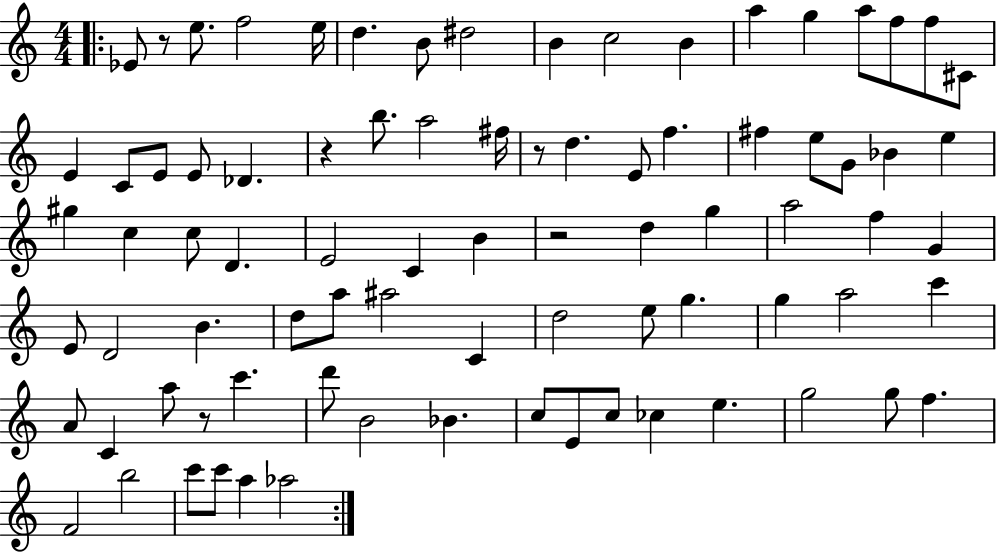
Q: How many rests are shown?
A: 5